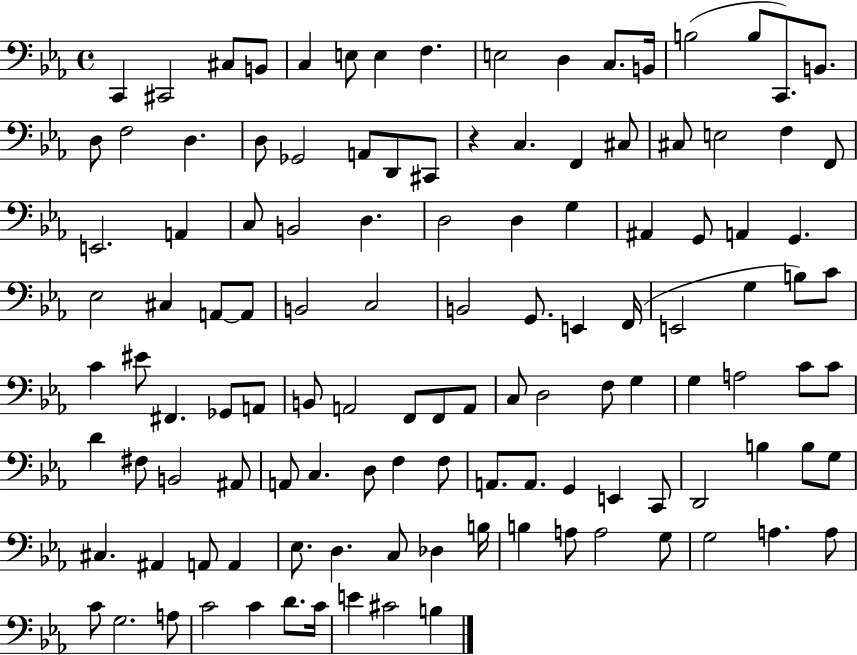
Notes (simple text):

C2/q C#2/h C#3/e B2/e C3/q E3/e E3/q F3/q. E3/h D3/q C3/e. B2/s B3/h B3/e C2/e. B2/e. D3/e F3/h D3/q. D3/e Gb2/h A2/e D2/e C#2/e R/q C3/q. F2/q C#3/e C#3/e E3/h F3/q F2/e E2/h. A2/q C3/e B2/h D3/q. D3/h D3/q G3/q A#2/q G2/e A2/q G2/q. Eb3/h C#3/q A2/e A2/e B2/h C3/h B2/h G2/e. E2/q F2/s E2/h G3/q B3/e C4/e C4/q E#4/e F#2/q. Gb2/e A2/e B2/e A2/h F2/e F2/e A2/e C3/e D3/h F3/e G3/q G3/q A3/h C4/e C4/e D4/q F#3/e B2/h A#2/e A2/e C3/q. D3/e F3/q F3/e A2/e. A2/e. G2/q E2/q C2/e D2/h B3/q B3/e G3/e C#3/q. A#2/q A2/e A2/q Eb3/e. D3/q. C3/e Db3/q B3/s B3/q A3/e A3/h G3/e G3/h A3/q. A3/e C4/e G3/h. A3/e C4/h C4/q D4/e. C4/s E4/q C#4/h B3/q